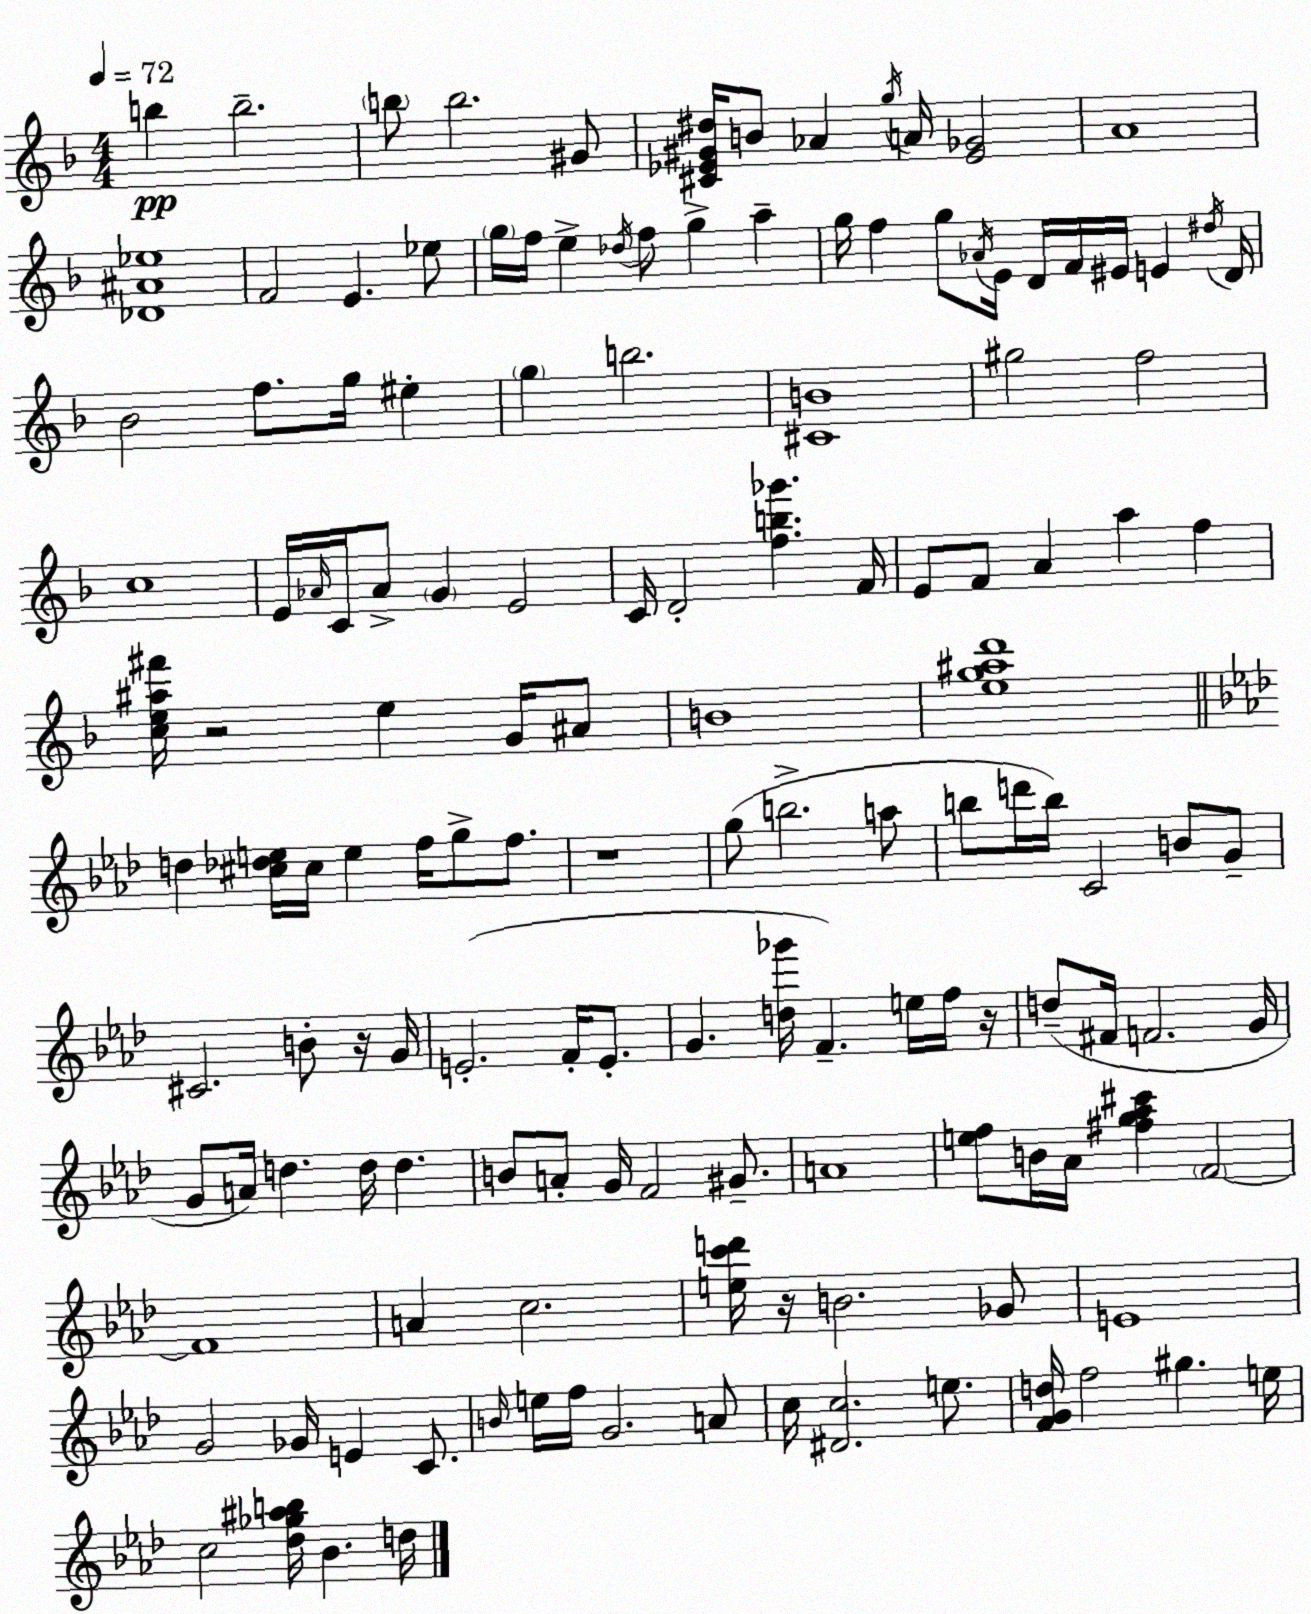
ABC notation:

X:1
T:
M:4/4
L:1/8
Q:1/4=72
K:F
!pp!=b2 !tenuto!=b6 | =b =b6 ^G | [^C_E^G^d]/2 =B _A2 {/=g/2} =A/2 [_E_G]4 | A8 |
[_D^A_e]8 | F4 E3 _e | g/2 f/2 !accent!e2 {/_d/2} f !accent!g2 !tenuto!a2 | g/2 f2 g {/_A/2} E/2 D/2 F/2 ^E/2 =E2 {/^d/2} =D/2 |
B4 f3/2 g/2 .^e2 | g2 =b6 | [^C=B]8 | ^g4 f4 |
c8 | E/2 {_A/2} C/2 !accent!_A G2 E4 | C/2 .D4 [f=b_g']3 F/2 | E F A2 a2 f2 |
[ce^a^f']/2 z4 e2 G/2 ^A | =B8 | [eg^ad']8 ||
K:Ab
=d2 [^c_d=e]/2 ^c/2 =e2 f/2 !accent!g f3/2 | z8 | (g !accent!=b6 =a | =b =d'/2 =b/2) C4 =B !tenuto!G |
^C6 .=B z/2 G/2 | (.=E6 .F/2 .=E3/2 | G3 [=d_g']/2 !tenuto!F3) =e/2 f/2 z/2 | (!tenuto!=d ^F/2 =F6 G/2 |
G =A/2) =d3 =d/2 =d3 | =B .=A G/2 F4 !tenuto!^G3/2 | =A8 | [=ef] =B/2 A/2 [^fga^c']2 =F4- |
F8 | =A2 c6 | [=ec'=d']/2 z/2 =B6 _G | =E8 |
G4 _G/2 =E2 C3/2 | {=B/2} =e/2 f/2 G6 =A | c/2 [^Dc]6 =e3/2 | [FG=d]/2 f4 ^g3 =e/2 |
c4 [d_g^a=b]/2 _B3 =d/2 |]